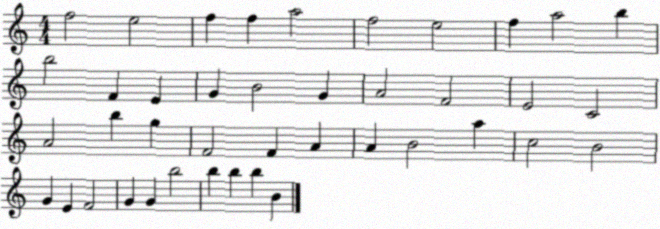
X:1
T:
M:4/4
L:1/8
K:C
f4 e4 | f2 f2 a4 | f4 e4 | f2 a4 b2 |
b4 F2 E2 | G2 B4 G2 | A4 F4 | E4 C4 |
A4 b2 g2 | F4 F2 A2 | A2 B4 a2 | c4 B4 |
G2 E2 F4 | G2 G2 b4 | b2 b2 b2 B2 |]